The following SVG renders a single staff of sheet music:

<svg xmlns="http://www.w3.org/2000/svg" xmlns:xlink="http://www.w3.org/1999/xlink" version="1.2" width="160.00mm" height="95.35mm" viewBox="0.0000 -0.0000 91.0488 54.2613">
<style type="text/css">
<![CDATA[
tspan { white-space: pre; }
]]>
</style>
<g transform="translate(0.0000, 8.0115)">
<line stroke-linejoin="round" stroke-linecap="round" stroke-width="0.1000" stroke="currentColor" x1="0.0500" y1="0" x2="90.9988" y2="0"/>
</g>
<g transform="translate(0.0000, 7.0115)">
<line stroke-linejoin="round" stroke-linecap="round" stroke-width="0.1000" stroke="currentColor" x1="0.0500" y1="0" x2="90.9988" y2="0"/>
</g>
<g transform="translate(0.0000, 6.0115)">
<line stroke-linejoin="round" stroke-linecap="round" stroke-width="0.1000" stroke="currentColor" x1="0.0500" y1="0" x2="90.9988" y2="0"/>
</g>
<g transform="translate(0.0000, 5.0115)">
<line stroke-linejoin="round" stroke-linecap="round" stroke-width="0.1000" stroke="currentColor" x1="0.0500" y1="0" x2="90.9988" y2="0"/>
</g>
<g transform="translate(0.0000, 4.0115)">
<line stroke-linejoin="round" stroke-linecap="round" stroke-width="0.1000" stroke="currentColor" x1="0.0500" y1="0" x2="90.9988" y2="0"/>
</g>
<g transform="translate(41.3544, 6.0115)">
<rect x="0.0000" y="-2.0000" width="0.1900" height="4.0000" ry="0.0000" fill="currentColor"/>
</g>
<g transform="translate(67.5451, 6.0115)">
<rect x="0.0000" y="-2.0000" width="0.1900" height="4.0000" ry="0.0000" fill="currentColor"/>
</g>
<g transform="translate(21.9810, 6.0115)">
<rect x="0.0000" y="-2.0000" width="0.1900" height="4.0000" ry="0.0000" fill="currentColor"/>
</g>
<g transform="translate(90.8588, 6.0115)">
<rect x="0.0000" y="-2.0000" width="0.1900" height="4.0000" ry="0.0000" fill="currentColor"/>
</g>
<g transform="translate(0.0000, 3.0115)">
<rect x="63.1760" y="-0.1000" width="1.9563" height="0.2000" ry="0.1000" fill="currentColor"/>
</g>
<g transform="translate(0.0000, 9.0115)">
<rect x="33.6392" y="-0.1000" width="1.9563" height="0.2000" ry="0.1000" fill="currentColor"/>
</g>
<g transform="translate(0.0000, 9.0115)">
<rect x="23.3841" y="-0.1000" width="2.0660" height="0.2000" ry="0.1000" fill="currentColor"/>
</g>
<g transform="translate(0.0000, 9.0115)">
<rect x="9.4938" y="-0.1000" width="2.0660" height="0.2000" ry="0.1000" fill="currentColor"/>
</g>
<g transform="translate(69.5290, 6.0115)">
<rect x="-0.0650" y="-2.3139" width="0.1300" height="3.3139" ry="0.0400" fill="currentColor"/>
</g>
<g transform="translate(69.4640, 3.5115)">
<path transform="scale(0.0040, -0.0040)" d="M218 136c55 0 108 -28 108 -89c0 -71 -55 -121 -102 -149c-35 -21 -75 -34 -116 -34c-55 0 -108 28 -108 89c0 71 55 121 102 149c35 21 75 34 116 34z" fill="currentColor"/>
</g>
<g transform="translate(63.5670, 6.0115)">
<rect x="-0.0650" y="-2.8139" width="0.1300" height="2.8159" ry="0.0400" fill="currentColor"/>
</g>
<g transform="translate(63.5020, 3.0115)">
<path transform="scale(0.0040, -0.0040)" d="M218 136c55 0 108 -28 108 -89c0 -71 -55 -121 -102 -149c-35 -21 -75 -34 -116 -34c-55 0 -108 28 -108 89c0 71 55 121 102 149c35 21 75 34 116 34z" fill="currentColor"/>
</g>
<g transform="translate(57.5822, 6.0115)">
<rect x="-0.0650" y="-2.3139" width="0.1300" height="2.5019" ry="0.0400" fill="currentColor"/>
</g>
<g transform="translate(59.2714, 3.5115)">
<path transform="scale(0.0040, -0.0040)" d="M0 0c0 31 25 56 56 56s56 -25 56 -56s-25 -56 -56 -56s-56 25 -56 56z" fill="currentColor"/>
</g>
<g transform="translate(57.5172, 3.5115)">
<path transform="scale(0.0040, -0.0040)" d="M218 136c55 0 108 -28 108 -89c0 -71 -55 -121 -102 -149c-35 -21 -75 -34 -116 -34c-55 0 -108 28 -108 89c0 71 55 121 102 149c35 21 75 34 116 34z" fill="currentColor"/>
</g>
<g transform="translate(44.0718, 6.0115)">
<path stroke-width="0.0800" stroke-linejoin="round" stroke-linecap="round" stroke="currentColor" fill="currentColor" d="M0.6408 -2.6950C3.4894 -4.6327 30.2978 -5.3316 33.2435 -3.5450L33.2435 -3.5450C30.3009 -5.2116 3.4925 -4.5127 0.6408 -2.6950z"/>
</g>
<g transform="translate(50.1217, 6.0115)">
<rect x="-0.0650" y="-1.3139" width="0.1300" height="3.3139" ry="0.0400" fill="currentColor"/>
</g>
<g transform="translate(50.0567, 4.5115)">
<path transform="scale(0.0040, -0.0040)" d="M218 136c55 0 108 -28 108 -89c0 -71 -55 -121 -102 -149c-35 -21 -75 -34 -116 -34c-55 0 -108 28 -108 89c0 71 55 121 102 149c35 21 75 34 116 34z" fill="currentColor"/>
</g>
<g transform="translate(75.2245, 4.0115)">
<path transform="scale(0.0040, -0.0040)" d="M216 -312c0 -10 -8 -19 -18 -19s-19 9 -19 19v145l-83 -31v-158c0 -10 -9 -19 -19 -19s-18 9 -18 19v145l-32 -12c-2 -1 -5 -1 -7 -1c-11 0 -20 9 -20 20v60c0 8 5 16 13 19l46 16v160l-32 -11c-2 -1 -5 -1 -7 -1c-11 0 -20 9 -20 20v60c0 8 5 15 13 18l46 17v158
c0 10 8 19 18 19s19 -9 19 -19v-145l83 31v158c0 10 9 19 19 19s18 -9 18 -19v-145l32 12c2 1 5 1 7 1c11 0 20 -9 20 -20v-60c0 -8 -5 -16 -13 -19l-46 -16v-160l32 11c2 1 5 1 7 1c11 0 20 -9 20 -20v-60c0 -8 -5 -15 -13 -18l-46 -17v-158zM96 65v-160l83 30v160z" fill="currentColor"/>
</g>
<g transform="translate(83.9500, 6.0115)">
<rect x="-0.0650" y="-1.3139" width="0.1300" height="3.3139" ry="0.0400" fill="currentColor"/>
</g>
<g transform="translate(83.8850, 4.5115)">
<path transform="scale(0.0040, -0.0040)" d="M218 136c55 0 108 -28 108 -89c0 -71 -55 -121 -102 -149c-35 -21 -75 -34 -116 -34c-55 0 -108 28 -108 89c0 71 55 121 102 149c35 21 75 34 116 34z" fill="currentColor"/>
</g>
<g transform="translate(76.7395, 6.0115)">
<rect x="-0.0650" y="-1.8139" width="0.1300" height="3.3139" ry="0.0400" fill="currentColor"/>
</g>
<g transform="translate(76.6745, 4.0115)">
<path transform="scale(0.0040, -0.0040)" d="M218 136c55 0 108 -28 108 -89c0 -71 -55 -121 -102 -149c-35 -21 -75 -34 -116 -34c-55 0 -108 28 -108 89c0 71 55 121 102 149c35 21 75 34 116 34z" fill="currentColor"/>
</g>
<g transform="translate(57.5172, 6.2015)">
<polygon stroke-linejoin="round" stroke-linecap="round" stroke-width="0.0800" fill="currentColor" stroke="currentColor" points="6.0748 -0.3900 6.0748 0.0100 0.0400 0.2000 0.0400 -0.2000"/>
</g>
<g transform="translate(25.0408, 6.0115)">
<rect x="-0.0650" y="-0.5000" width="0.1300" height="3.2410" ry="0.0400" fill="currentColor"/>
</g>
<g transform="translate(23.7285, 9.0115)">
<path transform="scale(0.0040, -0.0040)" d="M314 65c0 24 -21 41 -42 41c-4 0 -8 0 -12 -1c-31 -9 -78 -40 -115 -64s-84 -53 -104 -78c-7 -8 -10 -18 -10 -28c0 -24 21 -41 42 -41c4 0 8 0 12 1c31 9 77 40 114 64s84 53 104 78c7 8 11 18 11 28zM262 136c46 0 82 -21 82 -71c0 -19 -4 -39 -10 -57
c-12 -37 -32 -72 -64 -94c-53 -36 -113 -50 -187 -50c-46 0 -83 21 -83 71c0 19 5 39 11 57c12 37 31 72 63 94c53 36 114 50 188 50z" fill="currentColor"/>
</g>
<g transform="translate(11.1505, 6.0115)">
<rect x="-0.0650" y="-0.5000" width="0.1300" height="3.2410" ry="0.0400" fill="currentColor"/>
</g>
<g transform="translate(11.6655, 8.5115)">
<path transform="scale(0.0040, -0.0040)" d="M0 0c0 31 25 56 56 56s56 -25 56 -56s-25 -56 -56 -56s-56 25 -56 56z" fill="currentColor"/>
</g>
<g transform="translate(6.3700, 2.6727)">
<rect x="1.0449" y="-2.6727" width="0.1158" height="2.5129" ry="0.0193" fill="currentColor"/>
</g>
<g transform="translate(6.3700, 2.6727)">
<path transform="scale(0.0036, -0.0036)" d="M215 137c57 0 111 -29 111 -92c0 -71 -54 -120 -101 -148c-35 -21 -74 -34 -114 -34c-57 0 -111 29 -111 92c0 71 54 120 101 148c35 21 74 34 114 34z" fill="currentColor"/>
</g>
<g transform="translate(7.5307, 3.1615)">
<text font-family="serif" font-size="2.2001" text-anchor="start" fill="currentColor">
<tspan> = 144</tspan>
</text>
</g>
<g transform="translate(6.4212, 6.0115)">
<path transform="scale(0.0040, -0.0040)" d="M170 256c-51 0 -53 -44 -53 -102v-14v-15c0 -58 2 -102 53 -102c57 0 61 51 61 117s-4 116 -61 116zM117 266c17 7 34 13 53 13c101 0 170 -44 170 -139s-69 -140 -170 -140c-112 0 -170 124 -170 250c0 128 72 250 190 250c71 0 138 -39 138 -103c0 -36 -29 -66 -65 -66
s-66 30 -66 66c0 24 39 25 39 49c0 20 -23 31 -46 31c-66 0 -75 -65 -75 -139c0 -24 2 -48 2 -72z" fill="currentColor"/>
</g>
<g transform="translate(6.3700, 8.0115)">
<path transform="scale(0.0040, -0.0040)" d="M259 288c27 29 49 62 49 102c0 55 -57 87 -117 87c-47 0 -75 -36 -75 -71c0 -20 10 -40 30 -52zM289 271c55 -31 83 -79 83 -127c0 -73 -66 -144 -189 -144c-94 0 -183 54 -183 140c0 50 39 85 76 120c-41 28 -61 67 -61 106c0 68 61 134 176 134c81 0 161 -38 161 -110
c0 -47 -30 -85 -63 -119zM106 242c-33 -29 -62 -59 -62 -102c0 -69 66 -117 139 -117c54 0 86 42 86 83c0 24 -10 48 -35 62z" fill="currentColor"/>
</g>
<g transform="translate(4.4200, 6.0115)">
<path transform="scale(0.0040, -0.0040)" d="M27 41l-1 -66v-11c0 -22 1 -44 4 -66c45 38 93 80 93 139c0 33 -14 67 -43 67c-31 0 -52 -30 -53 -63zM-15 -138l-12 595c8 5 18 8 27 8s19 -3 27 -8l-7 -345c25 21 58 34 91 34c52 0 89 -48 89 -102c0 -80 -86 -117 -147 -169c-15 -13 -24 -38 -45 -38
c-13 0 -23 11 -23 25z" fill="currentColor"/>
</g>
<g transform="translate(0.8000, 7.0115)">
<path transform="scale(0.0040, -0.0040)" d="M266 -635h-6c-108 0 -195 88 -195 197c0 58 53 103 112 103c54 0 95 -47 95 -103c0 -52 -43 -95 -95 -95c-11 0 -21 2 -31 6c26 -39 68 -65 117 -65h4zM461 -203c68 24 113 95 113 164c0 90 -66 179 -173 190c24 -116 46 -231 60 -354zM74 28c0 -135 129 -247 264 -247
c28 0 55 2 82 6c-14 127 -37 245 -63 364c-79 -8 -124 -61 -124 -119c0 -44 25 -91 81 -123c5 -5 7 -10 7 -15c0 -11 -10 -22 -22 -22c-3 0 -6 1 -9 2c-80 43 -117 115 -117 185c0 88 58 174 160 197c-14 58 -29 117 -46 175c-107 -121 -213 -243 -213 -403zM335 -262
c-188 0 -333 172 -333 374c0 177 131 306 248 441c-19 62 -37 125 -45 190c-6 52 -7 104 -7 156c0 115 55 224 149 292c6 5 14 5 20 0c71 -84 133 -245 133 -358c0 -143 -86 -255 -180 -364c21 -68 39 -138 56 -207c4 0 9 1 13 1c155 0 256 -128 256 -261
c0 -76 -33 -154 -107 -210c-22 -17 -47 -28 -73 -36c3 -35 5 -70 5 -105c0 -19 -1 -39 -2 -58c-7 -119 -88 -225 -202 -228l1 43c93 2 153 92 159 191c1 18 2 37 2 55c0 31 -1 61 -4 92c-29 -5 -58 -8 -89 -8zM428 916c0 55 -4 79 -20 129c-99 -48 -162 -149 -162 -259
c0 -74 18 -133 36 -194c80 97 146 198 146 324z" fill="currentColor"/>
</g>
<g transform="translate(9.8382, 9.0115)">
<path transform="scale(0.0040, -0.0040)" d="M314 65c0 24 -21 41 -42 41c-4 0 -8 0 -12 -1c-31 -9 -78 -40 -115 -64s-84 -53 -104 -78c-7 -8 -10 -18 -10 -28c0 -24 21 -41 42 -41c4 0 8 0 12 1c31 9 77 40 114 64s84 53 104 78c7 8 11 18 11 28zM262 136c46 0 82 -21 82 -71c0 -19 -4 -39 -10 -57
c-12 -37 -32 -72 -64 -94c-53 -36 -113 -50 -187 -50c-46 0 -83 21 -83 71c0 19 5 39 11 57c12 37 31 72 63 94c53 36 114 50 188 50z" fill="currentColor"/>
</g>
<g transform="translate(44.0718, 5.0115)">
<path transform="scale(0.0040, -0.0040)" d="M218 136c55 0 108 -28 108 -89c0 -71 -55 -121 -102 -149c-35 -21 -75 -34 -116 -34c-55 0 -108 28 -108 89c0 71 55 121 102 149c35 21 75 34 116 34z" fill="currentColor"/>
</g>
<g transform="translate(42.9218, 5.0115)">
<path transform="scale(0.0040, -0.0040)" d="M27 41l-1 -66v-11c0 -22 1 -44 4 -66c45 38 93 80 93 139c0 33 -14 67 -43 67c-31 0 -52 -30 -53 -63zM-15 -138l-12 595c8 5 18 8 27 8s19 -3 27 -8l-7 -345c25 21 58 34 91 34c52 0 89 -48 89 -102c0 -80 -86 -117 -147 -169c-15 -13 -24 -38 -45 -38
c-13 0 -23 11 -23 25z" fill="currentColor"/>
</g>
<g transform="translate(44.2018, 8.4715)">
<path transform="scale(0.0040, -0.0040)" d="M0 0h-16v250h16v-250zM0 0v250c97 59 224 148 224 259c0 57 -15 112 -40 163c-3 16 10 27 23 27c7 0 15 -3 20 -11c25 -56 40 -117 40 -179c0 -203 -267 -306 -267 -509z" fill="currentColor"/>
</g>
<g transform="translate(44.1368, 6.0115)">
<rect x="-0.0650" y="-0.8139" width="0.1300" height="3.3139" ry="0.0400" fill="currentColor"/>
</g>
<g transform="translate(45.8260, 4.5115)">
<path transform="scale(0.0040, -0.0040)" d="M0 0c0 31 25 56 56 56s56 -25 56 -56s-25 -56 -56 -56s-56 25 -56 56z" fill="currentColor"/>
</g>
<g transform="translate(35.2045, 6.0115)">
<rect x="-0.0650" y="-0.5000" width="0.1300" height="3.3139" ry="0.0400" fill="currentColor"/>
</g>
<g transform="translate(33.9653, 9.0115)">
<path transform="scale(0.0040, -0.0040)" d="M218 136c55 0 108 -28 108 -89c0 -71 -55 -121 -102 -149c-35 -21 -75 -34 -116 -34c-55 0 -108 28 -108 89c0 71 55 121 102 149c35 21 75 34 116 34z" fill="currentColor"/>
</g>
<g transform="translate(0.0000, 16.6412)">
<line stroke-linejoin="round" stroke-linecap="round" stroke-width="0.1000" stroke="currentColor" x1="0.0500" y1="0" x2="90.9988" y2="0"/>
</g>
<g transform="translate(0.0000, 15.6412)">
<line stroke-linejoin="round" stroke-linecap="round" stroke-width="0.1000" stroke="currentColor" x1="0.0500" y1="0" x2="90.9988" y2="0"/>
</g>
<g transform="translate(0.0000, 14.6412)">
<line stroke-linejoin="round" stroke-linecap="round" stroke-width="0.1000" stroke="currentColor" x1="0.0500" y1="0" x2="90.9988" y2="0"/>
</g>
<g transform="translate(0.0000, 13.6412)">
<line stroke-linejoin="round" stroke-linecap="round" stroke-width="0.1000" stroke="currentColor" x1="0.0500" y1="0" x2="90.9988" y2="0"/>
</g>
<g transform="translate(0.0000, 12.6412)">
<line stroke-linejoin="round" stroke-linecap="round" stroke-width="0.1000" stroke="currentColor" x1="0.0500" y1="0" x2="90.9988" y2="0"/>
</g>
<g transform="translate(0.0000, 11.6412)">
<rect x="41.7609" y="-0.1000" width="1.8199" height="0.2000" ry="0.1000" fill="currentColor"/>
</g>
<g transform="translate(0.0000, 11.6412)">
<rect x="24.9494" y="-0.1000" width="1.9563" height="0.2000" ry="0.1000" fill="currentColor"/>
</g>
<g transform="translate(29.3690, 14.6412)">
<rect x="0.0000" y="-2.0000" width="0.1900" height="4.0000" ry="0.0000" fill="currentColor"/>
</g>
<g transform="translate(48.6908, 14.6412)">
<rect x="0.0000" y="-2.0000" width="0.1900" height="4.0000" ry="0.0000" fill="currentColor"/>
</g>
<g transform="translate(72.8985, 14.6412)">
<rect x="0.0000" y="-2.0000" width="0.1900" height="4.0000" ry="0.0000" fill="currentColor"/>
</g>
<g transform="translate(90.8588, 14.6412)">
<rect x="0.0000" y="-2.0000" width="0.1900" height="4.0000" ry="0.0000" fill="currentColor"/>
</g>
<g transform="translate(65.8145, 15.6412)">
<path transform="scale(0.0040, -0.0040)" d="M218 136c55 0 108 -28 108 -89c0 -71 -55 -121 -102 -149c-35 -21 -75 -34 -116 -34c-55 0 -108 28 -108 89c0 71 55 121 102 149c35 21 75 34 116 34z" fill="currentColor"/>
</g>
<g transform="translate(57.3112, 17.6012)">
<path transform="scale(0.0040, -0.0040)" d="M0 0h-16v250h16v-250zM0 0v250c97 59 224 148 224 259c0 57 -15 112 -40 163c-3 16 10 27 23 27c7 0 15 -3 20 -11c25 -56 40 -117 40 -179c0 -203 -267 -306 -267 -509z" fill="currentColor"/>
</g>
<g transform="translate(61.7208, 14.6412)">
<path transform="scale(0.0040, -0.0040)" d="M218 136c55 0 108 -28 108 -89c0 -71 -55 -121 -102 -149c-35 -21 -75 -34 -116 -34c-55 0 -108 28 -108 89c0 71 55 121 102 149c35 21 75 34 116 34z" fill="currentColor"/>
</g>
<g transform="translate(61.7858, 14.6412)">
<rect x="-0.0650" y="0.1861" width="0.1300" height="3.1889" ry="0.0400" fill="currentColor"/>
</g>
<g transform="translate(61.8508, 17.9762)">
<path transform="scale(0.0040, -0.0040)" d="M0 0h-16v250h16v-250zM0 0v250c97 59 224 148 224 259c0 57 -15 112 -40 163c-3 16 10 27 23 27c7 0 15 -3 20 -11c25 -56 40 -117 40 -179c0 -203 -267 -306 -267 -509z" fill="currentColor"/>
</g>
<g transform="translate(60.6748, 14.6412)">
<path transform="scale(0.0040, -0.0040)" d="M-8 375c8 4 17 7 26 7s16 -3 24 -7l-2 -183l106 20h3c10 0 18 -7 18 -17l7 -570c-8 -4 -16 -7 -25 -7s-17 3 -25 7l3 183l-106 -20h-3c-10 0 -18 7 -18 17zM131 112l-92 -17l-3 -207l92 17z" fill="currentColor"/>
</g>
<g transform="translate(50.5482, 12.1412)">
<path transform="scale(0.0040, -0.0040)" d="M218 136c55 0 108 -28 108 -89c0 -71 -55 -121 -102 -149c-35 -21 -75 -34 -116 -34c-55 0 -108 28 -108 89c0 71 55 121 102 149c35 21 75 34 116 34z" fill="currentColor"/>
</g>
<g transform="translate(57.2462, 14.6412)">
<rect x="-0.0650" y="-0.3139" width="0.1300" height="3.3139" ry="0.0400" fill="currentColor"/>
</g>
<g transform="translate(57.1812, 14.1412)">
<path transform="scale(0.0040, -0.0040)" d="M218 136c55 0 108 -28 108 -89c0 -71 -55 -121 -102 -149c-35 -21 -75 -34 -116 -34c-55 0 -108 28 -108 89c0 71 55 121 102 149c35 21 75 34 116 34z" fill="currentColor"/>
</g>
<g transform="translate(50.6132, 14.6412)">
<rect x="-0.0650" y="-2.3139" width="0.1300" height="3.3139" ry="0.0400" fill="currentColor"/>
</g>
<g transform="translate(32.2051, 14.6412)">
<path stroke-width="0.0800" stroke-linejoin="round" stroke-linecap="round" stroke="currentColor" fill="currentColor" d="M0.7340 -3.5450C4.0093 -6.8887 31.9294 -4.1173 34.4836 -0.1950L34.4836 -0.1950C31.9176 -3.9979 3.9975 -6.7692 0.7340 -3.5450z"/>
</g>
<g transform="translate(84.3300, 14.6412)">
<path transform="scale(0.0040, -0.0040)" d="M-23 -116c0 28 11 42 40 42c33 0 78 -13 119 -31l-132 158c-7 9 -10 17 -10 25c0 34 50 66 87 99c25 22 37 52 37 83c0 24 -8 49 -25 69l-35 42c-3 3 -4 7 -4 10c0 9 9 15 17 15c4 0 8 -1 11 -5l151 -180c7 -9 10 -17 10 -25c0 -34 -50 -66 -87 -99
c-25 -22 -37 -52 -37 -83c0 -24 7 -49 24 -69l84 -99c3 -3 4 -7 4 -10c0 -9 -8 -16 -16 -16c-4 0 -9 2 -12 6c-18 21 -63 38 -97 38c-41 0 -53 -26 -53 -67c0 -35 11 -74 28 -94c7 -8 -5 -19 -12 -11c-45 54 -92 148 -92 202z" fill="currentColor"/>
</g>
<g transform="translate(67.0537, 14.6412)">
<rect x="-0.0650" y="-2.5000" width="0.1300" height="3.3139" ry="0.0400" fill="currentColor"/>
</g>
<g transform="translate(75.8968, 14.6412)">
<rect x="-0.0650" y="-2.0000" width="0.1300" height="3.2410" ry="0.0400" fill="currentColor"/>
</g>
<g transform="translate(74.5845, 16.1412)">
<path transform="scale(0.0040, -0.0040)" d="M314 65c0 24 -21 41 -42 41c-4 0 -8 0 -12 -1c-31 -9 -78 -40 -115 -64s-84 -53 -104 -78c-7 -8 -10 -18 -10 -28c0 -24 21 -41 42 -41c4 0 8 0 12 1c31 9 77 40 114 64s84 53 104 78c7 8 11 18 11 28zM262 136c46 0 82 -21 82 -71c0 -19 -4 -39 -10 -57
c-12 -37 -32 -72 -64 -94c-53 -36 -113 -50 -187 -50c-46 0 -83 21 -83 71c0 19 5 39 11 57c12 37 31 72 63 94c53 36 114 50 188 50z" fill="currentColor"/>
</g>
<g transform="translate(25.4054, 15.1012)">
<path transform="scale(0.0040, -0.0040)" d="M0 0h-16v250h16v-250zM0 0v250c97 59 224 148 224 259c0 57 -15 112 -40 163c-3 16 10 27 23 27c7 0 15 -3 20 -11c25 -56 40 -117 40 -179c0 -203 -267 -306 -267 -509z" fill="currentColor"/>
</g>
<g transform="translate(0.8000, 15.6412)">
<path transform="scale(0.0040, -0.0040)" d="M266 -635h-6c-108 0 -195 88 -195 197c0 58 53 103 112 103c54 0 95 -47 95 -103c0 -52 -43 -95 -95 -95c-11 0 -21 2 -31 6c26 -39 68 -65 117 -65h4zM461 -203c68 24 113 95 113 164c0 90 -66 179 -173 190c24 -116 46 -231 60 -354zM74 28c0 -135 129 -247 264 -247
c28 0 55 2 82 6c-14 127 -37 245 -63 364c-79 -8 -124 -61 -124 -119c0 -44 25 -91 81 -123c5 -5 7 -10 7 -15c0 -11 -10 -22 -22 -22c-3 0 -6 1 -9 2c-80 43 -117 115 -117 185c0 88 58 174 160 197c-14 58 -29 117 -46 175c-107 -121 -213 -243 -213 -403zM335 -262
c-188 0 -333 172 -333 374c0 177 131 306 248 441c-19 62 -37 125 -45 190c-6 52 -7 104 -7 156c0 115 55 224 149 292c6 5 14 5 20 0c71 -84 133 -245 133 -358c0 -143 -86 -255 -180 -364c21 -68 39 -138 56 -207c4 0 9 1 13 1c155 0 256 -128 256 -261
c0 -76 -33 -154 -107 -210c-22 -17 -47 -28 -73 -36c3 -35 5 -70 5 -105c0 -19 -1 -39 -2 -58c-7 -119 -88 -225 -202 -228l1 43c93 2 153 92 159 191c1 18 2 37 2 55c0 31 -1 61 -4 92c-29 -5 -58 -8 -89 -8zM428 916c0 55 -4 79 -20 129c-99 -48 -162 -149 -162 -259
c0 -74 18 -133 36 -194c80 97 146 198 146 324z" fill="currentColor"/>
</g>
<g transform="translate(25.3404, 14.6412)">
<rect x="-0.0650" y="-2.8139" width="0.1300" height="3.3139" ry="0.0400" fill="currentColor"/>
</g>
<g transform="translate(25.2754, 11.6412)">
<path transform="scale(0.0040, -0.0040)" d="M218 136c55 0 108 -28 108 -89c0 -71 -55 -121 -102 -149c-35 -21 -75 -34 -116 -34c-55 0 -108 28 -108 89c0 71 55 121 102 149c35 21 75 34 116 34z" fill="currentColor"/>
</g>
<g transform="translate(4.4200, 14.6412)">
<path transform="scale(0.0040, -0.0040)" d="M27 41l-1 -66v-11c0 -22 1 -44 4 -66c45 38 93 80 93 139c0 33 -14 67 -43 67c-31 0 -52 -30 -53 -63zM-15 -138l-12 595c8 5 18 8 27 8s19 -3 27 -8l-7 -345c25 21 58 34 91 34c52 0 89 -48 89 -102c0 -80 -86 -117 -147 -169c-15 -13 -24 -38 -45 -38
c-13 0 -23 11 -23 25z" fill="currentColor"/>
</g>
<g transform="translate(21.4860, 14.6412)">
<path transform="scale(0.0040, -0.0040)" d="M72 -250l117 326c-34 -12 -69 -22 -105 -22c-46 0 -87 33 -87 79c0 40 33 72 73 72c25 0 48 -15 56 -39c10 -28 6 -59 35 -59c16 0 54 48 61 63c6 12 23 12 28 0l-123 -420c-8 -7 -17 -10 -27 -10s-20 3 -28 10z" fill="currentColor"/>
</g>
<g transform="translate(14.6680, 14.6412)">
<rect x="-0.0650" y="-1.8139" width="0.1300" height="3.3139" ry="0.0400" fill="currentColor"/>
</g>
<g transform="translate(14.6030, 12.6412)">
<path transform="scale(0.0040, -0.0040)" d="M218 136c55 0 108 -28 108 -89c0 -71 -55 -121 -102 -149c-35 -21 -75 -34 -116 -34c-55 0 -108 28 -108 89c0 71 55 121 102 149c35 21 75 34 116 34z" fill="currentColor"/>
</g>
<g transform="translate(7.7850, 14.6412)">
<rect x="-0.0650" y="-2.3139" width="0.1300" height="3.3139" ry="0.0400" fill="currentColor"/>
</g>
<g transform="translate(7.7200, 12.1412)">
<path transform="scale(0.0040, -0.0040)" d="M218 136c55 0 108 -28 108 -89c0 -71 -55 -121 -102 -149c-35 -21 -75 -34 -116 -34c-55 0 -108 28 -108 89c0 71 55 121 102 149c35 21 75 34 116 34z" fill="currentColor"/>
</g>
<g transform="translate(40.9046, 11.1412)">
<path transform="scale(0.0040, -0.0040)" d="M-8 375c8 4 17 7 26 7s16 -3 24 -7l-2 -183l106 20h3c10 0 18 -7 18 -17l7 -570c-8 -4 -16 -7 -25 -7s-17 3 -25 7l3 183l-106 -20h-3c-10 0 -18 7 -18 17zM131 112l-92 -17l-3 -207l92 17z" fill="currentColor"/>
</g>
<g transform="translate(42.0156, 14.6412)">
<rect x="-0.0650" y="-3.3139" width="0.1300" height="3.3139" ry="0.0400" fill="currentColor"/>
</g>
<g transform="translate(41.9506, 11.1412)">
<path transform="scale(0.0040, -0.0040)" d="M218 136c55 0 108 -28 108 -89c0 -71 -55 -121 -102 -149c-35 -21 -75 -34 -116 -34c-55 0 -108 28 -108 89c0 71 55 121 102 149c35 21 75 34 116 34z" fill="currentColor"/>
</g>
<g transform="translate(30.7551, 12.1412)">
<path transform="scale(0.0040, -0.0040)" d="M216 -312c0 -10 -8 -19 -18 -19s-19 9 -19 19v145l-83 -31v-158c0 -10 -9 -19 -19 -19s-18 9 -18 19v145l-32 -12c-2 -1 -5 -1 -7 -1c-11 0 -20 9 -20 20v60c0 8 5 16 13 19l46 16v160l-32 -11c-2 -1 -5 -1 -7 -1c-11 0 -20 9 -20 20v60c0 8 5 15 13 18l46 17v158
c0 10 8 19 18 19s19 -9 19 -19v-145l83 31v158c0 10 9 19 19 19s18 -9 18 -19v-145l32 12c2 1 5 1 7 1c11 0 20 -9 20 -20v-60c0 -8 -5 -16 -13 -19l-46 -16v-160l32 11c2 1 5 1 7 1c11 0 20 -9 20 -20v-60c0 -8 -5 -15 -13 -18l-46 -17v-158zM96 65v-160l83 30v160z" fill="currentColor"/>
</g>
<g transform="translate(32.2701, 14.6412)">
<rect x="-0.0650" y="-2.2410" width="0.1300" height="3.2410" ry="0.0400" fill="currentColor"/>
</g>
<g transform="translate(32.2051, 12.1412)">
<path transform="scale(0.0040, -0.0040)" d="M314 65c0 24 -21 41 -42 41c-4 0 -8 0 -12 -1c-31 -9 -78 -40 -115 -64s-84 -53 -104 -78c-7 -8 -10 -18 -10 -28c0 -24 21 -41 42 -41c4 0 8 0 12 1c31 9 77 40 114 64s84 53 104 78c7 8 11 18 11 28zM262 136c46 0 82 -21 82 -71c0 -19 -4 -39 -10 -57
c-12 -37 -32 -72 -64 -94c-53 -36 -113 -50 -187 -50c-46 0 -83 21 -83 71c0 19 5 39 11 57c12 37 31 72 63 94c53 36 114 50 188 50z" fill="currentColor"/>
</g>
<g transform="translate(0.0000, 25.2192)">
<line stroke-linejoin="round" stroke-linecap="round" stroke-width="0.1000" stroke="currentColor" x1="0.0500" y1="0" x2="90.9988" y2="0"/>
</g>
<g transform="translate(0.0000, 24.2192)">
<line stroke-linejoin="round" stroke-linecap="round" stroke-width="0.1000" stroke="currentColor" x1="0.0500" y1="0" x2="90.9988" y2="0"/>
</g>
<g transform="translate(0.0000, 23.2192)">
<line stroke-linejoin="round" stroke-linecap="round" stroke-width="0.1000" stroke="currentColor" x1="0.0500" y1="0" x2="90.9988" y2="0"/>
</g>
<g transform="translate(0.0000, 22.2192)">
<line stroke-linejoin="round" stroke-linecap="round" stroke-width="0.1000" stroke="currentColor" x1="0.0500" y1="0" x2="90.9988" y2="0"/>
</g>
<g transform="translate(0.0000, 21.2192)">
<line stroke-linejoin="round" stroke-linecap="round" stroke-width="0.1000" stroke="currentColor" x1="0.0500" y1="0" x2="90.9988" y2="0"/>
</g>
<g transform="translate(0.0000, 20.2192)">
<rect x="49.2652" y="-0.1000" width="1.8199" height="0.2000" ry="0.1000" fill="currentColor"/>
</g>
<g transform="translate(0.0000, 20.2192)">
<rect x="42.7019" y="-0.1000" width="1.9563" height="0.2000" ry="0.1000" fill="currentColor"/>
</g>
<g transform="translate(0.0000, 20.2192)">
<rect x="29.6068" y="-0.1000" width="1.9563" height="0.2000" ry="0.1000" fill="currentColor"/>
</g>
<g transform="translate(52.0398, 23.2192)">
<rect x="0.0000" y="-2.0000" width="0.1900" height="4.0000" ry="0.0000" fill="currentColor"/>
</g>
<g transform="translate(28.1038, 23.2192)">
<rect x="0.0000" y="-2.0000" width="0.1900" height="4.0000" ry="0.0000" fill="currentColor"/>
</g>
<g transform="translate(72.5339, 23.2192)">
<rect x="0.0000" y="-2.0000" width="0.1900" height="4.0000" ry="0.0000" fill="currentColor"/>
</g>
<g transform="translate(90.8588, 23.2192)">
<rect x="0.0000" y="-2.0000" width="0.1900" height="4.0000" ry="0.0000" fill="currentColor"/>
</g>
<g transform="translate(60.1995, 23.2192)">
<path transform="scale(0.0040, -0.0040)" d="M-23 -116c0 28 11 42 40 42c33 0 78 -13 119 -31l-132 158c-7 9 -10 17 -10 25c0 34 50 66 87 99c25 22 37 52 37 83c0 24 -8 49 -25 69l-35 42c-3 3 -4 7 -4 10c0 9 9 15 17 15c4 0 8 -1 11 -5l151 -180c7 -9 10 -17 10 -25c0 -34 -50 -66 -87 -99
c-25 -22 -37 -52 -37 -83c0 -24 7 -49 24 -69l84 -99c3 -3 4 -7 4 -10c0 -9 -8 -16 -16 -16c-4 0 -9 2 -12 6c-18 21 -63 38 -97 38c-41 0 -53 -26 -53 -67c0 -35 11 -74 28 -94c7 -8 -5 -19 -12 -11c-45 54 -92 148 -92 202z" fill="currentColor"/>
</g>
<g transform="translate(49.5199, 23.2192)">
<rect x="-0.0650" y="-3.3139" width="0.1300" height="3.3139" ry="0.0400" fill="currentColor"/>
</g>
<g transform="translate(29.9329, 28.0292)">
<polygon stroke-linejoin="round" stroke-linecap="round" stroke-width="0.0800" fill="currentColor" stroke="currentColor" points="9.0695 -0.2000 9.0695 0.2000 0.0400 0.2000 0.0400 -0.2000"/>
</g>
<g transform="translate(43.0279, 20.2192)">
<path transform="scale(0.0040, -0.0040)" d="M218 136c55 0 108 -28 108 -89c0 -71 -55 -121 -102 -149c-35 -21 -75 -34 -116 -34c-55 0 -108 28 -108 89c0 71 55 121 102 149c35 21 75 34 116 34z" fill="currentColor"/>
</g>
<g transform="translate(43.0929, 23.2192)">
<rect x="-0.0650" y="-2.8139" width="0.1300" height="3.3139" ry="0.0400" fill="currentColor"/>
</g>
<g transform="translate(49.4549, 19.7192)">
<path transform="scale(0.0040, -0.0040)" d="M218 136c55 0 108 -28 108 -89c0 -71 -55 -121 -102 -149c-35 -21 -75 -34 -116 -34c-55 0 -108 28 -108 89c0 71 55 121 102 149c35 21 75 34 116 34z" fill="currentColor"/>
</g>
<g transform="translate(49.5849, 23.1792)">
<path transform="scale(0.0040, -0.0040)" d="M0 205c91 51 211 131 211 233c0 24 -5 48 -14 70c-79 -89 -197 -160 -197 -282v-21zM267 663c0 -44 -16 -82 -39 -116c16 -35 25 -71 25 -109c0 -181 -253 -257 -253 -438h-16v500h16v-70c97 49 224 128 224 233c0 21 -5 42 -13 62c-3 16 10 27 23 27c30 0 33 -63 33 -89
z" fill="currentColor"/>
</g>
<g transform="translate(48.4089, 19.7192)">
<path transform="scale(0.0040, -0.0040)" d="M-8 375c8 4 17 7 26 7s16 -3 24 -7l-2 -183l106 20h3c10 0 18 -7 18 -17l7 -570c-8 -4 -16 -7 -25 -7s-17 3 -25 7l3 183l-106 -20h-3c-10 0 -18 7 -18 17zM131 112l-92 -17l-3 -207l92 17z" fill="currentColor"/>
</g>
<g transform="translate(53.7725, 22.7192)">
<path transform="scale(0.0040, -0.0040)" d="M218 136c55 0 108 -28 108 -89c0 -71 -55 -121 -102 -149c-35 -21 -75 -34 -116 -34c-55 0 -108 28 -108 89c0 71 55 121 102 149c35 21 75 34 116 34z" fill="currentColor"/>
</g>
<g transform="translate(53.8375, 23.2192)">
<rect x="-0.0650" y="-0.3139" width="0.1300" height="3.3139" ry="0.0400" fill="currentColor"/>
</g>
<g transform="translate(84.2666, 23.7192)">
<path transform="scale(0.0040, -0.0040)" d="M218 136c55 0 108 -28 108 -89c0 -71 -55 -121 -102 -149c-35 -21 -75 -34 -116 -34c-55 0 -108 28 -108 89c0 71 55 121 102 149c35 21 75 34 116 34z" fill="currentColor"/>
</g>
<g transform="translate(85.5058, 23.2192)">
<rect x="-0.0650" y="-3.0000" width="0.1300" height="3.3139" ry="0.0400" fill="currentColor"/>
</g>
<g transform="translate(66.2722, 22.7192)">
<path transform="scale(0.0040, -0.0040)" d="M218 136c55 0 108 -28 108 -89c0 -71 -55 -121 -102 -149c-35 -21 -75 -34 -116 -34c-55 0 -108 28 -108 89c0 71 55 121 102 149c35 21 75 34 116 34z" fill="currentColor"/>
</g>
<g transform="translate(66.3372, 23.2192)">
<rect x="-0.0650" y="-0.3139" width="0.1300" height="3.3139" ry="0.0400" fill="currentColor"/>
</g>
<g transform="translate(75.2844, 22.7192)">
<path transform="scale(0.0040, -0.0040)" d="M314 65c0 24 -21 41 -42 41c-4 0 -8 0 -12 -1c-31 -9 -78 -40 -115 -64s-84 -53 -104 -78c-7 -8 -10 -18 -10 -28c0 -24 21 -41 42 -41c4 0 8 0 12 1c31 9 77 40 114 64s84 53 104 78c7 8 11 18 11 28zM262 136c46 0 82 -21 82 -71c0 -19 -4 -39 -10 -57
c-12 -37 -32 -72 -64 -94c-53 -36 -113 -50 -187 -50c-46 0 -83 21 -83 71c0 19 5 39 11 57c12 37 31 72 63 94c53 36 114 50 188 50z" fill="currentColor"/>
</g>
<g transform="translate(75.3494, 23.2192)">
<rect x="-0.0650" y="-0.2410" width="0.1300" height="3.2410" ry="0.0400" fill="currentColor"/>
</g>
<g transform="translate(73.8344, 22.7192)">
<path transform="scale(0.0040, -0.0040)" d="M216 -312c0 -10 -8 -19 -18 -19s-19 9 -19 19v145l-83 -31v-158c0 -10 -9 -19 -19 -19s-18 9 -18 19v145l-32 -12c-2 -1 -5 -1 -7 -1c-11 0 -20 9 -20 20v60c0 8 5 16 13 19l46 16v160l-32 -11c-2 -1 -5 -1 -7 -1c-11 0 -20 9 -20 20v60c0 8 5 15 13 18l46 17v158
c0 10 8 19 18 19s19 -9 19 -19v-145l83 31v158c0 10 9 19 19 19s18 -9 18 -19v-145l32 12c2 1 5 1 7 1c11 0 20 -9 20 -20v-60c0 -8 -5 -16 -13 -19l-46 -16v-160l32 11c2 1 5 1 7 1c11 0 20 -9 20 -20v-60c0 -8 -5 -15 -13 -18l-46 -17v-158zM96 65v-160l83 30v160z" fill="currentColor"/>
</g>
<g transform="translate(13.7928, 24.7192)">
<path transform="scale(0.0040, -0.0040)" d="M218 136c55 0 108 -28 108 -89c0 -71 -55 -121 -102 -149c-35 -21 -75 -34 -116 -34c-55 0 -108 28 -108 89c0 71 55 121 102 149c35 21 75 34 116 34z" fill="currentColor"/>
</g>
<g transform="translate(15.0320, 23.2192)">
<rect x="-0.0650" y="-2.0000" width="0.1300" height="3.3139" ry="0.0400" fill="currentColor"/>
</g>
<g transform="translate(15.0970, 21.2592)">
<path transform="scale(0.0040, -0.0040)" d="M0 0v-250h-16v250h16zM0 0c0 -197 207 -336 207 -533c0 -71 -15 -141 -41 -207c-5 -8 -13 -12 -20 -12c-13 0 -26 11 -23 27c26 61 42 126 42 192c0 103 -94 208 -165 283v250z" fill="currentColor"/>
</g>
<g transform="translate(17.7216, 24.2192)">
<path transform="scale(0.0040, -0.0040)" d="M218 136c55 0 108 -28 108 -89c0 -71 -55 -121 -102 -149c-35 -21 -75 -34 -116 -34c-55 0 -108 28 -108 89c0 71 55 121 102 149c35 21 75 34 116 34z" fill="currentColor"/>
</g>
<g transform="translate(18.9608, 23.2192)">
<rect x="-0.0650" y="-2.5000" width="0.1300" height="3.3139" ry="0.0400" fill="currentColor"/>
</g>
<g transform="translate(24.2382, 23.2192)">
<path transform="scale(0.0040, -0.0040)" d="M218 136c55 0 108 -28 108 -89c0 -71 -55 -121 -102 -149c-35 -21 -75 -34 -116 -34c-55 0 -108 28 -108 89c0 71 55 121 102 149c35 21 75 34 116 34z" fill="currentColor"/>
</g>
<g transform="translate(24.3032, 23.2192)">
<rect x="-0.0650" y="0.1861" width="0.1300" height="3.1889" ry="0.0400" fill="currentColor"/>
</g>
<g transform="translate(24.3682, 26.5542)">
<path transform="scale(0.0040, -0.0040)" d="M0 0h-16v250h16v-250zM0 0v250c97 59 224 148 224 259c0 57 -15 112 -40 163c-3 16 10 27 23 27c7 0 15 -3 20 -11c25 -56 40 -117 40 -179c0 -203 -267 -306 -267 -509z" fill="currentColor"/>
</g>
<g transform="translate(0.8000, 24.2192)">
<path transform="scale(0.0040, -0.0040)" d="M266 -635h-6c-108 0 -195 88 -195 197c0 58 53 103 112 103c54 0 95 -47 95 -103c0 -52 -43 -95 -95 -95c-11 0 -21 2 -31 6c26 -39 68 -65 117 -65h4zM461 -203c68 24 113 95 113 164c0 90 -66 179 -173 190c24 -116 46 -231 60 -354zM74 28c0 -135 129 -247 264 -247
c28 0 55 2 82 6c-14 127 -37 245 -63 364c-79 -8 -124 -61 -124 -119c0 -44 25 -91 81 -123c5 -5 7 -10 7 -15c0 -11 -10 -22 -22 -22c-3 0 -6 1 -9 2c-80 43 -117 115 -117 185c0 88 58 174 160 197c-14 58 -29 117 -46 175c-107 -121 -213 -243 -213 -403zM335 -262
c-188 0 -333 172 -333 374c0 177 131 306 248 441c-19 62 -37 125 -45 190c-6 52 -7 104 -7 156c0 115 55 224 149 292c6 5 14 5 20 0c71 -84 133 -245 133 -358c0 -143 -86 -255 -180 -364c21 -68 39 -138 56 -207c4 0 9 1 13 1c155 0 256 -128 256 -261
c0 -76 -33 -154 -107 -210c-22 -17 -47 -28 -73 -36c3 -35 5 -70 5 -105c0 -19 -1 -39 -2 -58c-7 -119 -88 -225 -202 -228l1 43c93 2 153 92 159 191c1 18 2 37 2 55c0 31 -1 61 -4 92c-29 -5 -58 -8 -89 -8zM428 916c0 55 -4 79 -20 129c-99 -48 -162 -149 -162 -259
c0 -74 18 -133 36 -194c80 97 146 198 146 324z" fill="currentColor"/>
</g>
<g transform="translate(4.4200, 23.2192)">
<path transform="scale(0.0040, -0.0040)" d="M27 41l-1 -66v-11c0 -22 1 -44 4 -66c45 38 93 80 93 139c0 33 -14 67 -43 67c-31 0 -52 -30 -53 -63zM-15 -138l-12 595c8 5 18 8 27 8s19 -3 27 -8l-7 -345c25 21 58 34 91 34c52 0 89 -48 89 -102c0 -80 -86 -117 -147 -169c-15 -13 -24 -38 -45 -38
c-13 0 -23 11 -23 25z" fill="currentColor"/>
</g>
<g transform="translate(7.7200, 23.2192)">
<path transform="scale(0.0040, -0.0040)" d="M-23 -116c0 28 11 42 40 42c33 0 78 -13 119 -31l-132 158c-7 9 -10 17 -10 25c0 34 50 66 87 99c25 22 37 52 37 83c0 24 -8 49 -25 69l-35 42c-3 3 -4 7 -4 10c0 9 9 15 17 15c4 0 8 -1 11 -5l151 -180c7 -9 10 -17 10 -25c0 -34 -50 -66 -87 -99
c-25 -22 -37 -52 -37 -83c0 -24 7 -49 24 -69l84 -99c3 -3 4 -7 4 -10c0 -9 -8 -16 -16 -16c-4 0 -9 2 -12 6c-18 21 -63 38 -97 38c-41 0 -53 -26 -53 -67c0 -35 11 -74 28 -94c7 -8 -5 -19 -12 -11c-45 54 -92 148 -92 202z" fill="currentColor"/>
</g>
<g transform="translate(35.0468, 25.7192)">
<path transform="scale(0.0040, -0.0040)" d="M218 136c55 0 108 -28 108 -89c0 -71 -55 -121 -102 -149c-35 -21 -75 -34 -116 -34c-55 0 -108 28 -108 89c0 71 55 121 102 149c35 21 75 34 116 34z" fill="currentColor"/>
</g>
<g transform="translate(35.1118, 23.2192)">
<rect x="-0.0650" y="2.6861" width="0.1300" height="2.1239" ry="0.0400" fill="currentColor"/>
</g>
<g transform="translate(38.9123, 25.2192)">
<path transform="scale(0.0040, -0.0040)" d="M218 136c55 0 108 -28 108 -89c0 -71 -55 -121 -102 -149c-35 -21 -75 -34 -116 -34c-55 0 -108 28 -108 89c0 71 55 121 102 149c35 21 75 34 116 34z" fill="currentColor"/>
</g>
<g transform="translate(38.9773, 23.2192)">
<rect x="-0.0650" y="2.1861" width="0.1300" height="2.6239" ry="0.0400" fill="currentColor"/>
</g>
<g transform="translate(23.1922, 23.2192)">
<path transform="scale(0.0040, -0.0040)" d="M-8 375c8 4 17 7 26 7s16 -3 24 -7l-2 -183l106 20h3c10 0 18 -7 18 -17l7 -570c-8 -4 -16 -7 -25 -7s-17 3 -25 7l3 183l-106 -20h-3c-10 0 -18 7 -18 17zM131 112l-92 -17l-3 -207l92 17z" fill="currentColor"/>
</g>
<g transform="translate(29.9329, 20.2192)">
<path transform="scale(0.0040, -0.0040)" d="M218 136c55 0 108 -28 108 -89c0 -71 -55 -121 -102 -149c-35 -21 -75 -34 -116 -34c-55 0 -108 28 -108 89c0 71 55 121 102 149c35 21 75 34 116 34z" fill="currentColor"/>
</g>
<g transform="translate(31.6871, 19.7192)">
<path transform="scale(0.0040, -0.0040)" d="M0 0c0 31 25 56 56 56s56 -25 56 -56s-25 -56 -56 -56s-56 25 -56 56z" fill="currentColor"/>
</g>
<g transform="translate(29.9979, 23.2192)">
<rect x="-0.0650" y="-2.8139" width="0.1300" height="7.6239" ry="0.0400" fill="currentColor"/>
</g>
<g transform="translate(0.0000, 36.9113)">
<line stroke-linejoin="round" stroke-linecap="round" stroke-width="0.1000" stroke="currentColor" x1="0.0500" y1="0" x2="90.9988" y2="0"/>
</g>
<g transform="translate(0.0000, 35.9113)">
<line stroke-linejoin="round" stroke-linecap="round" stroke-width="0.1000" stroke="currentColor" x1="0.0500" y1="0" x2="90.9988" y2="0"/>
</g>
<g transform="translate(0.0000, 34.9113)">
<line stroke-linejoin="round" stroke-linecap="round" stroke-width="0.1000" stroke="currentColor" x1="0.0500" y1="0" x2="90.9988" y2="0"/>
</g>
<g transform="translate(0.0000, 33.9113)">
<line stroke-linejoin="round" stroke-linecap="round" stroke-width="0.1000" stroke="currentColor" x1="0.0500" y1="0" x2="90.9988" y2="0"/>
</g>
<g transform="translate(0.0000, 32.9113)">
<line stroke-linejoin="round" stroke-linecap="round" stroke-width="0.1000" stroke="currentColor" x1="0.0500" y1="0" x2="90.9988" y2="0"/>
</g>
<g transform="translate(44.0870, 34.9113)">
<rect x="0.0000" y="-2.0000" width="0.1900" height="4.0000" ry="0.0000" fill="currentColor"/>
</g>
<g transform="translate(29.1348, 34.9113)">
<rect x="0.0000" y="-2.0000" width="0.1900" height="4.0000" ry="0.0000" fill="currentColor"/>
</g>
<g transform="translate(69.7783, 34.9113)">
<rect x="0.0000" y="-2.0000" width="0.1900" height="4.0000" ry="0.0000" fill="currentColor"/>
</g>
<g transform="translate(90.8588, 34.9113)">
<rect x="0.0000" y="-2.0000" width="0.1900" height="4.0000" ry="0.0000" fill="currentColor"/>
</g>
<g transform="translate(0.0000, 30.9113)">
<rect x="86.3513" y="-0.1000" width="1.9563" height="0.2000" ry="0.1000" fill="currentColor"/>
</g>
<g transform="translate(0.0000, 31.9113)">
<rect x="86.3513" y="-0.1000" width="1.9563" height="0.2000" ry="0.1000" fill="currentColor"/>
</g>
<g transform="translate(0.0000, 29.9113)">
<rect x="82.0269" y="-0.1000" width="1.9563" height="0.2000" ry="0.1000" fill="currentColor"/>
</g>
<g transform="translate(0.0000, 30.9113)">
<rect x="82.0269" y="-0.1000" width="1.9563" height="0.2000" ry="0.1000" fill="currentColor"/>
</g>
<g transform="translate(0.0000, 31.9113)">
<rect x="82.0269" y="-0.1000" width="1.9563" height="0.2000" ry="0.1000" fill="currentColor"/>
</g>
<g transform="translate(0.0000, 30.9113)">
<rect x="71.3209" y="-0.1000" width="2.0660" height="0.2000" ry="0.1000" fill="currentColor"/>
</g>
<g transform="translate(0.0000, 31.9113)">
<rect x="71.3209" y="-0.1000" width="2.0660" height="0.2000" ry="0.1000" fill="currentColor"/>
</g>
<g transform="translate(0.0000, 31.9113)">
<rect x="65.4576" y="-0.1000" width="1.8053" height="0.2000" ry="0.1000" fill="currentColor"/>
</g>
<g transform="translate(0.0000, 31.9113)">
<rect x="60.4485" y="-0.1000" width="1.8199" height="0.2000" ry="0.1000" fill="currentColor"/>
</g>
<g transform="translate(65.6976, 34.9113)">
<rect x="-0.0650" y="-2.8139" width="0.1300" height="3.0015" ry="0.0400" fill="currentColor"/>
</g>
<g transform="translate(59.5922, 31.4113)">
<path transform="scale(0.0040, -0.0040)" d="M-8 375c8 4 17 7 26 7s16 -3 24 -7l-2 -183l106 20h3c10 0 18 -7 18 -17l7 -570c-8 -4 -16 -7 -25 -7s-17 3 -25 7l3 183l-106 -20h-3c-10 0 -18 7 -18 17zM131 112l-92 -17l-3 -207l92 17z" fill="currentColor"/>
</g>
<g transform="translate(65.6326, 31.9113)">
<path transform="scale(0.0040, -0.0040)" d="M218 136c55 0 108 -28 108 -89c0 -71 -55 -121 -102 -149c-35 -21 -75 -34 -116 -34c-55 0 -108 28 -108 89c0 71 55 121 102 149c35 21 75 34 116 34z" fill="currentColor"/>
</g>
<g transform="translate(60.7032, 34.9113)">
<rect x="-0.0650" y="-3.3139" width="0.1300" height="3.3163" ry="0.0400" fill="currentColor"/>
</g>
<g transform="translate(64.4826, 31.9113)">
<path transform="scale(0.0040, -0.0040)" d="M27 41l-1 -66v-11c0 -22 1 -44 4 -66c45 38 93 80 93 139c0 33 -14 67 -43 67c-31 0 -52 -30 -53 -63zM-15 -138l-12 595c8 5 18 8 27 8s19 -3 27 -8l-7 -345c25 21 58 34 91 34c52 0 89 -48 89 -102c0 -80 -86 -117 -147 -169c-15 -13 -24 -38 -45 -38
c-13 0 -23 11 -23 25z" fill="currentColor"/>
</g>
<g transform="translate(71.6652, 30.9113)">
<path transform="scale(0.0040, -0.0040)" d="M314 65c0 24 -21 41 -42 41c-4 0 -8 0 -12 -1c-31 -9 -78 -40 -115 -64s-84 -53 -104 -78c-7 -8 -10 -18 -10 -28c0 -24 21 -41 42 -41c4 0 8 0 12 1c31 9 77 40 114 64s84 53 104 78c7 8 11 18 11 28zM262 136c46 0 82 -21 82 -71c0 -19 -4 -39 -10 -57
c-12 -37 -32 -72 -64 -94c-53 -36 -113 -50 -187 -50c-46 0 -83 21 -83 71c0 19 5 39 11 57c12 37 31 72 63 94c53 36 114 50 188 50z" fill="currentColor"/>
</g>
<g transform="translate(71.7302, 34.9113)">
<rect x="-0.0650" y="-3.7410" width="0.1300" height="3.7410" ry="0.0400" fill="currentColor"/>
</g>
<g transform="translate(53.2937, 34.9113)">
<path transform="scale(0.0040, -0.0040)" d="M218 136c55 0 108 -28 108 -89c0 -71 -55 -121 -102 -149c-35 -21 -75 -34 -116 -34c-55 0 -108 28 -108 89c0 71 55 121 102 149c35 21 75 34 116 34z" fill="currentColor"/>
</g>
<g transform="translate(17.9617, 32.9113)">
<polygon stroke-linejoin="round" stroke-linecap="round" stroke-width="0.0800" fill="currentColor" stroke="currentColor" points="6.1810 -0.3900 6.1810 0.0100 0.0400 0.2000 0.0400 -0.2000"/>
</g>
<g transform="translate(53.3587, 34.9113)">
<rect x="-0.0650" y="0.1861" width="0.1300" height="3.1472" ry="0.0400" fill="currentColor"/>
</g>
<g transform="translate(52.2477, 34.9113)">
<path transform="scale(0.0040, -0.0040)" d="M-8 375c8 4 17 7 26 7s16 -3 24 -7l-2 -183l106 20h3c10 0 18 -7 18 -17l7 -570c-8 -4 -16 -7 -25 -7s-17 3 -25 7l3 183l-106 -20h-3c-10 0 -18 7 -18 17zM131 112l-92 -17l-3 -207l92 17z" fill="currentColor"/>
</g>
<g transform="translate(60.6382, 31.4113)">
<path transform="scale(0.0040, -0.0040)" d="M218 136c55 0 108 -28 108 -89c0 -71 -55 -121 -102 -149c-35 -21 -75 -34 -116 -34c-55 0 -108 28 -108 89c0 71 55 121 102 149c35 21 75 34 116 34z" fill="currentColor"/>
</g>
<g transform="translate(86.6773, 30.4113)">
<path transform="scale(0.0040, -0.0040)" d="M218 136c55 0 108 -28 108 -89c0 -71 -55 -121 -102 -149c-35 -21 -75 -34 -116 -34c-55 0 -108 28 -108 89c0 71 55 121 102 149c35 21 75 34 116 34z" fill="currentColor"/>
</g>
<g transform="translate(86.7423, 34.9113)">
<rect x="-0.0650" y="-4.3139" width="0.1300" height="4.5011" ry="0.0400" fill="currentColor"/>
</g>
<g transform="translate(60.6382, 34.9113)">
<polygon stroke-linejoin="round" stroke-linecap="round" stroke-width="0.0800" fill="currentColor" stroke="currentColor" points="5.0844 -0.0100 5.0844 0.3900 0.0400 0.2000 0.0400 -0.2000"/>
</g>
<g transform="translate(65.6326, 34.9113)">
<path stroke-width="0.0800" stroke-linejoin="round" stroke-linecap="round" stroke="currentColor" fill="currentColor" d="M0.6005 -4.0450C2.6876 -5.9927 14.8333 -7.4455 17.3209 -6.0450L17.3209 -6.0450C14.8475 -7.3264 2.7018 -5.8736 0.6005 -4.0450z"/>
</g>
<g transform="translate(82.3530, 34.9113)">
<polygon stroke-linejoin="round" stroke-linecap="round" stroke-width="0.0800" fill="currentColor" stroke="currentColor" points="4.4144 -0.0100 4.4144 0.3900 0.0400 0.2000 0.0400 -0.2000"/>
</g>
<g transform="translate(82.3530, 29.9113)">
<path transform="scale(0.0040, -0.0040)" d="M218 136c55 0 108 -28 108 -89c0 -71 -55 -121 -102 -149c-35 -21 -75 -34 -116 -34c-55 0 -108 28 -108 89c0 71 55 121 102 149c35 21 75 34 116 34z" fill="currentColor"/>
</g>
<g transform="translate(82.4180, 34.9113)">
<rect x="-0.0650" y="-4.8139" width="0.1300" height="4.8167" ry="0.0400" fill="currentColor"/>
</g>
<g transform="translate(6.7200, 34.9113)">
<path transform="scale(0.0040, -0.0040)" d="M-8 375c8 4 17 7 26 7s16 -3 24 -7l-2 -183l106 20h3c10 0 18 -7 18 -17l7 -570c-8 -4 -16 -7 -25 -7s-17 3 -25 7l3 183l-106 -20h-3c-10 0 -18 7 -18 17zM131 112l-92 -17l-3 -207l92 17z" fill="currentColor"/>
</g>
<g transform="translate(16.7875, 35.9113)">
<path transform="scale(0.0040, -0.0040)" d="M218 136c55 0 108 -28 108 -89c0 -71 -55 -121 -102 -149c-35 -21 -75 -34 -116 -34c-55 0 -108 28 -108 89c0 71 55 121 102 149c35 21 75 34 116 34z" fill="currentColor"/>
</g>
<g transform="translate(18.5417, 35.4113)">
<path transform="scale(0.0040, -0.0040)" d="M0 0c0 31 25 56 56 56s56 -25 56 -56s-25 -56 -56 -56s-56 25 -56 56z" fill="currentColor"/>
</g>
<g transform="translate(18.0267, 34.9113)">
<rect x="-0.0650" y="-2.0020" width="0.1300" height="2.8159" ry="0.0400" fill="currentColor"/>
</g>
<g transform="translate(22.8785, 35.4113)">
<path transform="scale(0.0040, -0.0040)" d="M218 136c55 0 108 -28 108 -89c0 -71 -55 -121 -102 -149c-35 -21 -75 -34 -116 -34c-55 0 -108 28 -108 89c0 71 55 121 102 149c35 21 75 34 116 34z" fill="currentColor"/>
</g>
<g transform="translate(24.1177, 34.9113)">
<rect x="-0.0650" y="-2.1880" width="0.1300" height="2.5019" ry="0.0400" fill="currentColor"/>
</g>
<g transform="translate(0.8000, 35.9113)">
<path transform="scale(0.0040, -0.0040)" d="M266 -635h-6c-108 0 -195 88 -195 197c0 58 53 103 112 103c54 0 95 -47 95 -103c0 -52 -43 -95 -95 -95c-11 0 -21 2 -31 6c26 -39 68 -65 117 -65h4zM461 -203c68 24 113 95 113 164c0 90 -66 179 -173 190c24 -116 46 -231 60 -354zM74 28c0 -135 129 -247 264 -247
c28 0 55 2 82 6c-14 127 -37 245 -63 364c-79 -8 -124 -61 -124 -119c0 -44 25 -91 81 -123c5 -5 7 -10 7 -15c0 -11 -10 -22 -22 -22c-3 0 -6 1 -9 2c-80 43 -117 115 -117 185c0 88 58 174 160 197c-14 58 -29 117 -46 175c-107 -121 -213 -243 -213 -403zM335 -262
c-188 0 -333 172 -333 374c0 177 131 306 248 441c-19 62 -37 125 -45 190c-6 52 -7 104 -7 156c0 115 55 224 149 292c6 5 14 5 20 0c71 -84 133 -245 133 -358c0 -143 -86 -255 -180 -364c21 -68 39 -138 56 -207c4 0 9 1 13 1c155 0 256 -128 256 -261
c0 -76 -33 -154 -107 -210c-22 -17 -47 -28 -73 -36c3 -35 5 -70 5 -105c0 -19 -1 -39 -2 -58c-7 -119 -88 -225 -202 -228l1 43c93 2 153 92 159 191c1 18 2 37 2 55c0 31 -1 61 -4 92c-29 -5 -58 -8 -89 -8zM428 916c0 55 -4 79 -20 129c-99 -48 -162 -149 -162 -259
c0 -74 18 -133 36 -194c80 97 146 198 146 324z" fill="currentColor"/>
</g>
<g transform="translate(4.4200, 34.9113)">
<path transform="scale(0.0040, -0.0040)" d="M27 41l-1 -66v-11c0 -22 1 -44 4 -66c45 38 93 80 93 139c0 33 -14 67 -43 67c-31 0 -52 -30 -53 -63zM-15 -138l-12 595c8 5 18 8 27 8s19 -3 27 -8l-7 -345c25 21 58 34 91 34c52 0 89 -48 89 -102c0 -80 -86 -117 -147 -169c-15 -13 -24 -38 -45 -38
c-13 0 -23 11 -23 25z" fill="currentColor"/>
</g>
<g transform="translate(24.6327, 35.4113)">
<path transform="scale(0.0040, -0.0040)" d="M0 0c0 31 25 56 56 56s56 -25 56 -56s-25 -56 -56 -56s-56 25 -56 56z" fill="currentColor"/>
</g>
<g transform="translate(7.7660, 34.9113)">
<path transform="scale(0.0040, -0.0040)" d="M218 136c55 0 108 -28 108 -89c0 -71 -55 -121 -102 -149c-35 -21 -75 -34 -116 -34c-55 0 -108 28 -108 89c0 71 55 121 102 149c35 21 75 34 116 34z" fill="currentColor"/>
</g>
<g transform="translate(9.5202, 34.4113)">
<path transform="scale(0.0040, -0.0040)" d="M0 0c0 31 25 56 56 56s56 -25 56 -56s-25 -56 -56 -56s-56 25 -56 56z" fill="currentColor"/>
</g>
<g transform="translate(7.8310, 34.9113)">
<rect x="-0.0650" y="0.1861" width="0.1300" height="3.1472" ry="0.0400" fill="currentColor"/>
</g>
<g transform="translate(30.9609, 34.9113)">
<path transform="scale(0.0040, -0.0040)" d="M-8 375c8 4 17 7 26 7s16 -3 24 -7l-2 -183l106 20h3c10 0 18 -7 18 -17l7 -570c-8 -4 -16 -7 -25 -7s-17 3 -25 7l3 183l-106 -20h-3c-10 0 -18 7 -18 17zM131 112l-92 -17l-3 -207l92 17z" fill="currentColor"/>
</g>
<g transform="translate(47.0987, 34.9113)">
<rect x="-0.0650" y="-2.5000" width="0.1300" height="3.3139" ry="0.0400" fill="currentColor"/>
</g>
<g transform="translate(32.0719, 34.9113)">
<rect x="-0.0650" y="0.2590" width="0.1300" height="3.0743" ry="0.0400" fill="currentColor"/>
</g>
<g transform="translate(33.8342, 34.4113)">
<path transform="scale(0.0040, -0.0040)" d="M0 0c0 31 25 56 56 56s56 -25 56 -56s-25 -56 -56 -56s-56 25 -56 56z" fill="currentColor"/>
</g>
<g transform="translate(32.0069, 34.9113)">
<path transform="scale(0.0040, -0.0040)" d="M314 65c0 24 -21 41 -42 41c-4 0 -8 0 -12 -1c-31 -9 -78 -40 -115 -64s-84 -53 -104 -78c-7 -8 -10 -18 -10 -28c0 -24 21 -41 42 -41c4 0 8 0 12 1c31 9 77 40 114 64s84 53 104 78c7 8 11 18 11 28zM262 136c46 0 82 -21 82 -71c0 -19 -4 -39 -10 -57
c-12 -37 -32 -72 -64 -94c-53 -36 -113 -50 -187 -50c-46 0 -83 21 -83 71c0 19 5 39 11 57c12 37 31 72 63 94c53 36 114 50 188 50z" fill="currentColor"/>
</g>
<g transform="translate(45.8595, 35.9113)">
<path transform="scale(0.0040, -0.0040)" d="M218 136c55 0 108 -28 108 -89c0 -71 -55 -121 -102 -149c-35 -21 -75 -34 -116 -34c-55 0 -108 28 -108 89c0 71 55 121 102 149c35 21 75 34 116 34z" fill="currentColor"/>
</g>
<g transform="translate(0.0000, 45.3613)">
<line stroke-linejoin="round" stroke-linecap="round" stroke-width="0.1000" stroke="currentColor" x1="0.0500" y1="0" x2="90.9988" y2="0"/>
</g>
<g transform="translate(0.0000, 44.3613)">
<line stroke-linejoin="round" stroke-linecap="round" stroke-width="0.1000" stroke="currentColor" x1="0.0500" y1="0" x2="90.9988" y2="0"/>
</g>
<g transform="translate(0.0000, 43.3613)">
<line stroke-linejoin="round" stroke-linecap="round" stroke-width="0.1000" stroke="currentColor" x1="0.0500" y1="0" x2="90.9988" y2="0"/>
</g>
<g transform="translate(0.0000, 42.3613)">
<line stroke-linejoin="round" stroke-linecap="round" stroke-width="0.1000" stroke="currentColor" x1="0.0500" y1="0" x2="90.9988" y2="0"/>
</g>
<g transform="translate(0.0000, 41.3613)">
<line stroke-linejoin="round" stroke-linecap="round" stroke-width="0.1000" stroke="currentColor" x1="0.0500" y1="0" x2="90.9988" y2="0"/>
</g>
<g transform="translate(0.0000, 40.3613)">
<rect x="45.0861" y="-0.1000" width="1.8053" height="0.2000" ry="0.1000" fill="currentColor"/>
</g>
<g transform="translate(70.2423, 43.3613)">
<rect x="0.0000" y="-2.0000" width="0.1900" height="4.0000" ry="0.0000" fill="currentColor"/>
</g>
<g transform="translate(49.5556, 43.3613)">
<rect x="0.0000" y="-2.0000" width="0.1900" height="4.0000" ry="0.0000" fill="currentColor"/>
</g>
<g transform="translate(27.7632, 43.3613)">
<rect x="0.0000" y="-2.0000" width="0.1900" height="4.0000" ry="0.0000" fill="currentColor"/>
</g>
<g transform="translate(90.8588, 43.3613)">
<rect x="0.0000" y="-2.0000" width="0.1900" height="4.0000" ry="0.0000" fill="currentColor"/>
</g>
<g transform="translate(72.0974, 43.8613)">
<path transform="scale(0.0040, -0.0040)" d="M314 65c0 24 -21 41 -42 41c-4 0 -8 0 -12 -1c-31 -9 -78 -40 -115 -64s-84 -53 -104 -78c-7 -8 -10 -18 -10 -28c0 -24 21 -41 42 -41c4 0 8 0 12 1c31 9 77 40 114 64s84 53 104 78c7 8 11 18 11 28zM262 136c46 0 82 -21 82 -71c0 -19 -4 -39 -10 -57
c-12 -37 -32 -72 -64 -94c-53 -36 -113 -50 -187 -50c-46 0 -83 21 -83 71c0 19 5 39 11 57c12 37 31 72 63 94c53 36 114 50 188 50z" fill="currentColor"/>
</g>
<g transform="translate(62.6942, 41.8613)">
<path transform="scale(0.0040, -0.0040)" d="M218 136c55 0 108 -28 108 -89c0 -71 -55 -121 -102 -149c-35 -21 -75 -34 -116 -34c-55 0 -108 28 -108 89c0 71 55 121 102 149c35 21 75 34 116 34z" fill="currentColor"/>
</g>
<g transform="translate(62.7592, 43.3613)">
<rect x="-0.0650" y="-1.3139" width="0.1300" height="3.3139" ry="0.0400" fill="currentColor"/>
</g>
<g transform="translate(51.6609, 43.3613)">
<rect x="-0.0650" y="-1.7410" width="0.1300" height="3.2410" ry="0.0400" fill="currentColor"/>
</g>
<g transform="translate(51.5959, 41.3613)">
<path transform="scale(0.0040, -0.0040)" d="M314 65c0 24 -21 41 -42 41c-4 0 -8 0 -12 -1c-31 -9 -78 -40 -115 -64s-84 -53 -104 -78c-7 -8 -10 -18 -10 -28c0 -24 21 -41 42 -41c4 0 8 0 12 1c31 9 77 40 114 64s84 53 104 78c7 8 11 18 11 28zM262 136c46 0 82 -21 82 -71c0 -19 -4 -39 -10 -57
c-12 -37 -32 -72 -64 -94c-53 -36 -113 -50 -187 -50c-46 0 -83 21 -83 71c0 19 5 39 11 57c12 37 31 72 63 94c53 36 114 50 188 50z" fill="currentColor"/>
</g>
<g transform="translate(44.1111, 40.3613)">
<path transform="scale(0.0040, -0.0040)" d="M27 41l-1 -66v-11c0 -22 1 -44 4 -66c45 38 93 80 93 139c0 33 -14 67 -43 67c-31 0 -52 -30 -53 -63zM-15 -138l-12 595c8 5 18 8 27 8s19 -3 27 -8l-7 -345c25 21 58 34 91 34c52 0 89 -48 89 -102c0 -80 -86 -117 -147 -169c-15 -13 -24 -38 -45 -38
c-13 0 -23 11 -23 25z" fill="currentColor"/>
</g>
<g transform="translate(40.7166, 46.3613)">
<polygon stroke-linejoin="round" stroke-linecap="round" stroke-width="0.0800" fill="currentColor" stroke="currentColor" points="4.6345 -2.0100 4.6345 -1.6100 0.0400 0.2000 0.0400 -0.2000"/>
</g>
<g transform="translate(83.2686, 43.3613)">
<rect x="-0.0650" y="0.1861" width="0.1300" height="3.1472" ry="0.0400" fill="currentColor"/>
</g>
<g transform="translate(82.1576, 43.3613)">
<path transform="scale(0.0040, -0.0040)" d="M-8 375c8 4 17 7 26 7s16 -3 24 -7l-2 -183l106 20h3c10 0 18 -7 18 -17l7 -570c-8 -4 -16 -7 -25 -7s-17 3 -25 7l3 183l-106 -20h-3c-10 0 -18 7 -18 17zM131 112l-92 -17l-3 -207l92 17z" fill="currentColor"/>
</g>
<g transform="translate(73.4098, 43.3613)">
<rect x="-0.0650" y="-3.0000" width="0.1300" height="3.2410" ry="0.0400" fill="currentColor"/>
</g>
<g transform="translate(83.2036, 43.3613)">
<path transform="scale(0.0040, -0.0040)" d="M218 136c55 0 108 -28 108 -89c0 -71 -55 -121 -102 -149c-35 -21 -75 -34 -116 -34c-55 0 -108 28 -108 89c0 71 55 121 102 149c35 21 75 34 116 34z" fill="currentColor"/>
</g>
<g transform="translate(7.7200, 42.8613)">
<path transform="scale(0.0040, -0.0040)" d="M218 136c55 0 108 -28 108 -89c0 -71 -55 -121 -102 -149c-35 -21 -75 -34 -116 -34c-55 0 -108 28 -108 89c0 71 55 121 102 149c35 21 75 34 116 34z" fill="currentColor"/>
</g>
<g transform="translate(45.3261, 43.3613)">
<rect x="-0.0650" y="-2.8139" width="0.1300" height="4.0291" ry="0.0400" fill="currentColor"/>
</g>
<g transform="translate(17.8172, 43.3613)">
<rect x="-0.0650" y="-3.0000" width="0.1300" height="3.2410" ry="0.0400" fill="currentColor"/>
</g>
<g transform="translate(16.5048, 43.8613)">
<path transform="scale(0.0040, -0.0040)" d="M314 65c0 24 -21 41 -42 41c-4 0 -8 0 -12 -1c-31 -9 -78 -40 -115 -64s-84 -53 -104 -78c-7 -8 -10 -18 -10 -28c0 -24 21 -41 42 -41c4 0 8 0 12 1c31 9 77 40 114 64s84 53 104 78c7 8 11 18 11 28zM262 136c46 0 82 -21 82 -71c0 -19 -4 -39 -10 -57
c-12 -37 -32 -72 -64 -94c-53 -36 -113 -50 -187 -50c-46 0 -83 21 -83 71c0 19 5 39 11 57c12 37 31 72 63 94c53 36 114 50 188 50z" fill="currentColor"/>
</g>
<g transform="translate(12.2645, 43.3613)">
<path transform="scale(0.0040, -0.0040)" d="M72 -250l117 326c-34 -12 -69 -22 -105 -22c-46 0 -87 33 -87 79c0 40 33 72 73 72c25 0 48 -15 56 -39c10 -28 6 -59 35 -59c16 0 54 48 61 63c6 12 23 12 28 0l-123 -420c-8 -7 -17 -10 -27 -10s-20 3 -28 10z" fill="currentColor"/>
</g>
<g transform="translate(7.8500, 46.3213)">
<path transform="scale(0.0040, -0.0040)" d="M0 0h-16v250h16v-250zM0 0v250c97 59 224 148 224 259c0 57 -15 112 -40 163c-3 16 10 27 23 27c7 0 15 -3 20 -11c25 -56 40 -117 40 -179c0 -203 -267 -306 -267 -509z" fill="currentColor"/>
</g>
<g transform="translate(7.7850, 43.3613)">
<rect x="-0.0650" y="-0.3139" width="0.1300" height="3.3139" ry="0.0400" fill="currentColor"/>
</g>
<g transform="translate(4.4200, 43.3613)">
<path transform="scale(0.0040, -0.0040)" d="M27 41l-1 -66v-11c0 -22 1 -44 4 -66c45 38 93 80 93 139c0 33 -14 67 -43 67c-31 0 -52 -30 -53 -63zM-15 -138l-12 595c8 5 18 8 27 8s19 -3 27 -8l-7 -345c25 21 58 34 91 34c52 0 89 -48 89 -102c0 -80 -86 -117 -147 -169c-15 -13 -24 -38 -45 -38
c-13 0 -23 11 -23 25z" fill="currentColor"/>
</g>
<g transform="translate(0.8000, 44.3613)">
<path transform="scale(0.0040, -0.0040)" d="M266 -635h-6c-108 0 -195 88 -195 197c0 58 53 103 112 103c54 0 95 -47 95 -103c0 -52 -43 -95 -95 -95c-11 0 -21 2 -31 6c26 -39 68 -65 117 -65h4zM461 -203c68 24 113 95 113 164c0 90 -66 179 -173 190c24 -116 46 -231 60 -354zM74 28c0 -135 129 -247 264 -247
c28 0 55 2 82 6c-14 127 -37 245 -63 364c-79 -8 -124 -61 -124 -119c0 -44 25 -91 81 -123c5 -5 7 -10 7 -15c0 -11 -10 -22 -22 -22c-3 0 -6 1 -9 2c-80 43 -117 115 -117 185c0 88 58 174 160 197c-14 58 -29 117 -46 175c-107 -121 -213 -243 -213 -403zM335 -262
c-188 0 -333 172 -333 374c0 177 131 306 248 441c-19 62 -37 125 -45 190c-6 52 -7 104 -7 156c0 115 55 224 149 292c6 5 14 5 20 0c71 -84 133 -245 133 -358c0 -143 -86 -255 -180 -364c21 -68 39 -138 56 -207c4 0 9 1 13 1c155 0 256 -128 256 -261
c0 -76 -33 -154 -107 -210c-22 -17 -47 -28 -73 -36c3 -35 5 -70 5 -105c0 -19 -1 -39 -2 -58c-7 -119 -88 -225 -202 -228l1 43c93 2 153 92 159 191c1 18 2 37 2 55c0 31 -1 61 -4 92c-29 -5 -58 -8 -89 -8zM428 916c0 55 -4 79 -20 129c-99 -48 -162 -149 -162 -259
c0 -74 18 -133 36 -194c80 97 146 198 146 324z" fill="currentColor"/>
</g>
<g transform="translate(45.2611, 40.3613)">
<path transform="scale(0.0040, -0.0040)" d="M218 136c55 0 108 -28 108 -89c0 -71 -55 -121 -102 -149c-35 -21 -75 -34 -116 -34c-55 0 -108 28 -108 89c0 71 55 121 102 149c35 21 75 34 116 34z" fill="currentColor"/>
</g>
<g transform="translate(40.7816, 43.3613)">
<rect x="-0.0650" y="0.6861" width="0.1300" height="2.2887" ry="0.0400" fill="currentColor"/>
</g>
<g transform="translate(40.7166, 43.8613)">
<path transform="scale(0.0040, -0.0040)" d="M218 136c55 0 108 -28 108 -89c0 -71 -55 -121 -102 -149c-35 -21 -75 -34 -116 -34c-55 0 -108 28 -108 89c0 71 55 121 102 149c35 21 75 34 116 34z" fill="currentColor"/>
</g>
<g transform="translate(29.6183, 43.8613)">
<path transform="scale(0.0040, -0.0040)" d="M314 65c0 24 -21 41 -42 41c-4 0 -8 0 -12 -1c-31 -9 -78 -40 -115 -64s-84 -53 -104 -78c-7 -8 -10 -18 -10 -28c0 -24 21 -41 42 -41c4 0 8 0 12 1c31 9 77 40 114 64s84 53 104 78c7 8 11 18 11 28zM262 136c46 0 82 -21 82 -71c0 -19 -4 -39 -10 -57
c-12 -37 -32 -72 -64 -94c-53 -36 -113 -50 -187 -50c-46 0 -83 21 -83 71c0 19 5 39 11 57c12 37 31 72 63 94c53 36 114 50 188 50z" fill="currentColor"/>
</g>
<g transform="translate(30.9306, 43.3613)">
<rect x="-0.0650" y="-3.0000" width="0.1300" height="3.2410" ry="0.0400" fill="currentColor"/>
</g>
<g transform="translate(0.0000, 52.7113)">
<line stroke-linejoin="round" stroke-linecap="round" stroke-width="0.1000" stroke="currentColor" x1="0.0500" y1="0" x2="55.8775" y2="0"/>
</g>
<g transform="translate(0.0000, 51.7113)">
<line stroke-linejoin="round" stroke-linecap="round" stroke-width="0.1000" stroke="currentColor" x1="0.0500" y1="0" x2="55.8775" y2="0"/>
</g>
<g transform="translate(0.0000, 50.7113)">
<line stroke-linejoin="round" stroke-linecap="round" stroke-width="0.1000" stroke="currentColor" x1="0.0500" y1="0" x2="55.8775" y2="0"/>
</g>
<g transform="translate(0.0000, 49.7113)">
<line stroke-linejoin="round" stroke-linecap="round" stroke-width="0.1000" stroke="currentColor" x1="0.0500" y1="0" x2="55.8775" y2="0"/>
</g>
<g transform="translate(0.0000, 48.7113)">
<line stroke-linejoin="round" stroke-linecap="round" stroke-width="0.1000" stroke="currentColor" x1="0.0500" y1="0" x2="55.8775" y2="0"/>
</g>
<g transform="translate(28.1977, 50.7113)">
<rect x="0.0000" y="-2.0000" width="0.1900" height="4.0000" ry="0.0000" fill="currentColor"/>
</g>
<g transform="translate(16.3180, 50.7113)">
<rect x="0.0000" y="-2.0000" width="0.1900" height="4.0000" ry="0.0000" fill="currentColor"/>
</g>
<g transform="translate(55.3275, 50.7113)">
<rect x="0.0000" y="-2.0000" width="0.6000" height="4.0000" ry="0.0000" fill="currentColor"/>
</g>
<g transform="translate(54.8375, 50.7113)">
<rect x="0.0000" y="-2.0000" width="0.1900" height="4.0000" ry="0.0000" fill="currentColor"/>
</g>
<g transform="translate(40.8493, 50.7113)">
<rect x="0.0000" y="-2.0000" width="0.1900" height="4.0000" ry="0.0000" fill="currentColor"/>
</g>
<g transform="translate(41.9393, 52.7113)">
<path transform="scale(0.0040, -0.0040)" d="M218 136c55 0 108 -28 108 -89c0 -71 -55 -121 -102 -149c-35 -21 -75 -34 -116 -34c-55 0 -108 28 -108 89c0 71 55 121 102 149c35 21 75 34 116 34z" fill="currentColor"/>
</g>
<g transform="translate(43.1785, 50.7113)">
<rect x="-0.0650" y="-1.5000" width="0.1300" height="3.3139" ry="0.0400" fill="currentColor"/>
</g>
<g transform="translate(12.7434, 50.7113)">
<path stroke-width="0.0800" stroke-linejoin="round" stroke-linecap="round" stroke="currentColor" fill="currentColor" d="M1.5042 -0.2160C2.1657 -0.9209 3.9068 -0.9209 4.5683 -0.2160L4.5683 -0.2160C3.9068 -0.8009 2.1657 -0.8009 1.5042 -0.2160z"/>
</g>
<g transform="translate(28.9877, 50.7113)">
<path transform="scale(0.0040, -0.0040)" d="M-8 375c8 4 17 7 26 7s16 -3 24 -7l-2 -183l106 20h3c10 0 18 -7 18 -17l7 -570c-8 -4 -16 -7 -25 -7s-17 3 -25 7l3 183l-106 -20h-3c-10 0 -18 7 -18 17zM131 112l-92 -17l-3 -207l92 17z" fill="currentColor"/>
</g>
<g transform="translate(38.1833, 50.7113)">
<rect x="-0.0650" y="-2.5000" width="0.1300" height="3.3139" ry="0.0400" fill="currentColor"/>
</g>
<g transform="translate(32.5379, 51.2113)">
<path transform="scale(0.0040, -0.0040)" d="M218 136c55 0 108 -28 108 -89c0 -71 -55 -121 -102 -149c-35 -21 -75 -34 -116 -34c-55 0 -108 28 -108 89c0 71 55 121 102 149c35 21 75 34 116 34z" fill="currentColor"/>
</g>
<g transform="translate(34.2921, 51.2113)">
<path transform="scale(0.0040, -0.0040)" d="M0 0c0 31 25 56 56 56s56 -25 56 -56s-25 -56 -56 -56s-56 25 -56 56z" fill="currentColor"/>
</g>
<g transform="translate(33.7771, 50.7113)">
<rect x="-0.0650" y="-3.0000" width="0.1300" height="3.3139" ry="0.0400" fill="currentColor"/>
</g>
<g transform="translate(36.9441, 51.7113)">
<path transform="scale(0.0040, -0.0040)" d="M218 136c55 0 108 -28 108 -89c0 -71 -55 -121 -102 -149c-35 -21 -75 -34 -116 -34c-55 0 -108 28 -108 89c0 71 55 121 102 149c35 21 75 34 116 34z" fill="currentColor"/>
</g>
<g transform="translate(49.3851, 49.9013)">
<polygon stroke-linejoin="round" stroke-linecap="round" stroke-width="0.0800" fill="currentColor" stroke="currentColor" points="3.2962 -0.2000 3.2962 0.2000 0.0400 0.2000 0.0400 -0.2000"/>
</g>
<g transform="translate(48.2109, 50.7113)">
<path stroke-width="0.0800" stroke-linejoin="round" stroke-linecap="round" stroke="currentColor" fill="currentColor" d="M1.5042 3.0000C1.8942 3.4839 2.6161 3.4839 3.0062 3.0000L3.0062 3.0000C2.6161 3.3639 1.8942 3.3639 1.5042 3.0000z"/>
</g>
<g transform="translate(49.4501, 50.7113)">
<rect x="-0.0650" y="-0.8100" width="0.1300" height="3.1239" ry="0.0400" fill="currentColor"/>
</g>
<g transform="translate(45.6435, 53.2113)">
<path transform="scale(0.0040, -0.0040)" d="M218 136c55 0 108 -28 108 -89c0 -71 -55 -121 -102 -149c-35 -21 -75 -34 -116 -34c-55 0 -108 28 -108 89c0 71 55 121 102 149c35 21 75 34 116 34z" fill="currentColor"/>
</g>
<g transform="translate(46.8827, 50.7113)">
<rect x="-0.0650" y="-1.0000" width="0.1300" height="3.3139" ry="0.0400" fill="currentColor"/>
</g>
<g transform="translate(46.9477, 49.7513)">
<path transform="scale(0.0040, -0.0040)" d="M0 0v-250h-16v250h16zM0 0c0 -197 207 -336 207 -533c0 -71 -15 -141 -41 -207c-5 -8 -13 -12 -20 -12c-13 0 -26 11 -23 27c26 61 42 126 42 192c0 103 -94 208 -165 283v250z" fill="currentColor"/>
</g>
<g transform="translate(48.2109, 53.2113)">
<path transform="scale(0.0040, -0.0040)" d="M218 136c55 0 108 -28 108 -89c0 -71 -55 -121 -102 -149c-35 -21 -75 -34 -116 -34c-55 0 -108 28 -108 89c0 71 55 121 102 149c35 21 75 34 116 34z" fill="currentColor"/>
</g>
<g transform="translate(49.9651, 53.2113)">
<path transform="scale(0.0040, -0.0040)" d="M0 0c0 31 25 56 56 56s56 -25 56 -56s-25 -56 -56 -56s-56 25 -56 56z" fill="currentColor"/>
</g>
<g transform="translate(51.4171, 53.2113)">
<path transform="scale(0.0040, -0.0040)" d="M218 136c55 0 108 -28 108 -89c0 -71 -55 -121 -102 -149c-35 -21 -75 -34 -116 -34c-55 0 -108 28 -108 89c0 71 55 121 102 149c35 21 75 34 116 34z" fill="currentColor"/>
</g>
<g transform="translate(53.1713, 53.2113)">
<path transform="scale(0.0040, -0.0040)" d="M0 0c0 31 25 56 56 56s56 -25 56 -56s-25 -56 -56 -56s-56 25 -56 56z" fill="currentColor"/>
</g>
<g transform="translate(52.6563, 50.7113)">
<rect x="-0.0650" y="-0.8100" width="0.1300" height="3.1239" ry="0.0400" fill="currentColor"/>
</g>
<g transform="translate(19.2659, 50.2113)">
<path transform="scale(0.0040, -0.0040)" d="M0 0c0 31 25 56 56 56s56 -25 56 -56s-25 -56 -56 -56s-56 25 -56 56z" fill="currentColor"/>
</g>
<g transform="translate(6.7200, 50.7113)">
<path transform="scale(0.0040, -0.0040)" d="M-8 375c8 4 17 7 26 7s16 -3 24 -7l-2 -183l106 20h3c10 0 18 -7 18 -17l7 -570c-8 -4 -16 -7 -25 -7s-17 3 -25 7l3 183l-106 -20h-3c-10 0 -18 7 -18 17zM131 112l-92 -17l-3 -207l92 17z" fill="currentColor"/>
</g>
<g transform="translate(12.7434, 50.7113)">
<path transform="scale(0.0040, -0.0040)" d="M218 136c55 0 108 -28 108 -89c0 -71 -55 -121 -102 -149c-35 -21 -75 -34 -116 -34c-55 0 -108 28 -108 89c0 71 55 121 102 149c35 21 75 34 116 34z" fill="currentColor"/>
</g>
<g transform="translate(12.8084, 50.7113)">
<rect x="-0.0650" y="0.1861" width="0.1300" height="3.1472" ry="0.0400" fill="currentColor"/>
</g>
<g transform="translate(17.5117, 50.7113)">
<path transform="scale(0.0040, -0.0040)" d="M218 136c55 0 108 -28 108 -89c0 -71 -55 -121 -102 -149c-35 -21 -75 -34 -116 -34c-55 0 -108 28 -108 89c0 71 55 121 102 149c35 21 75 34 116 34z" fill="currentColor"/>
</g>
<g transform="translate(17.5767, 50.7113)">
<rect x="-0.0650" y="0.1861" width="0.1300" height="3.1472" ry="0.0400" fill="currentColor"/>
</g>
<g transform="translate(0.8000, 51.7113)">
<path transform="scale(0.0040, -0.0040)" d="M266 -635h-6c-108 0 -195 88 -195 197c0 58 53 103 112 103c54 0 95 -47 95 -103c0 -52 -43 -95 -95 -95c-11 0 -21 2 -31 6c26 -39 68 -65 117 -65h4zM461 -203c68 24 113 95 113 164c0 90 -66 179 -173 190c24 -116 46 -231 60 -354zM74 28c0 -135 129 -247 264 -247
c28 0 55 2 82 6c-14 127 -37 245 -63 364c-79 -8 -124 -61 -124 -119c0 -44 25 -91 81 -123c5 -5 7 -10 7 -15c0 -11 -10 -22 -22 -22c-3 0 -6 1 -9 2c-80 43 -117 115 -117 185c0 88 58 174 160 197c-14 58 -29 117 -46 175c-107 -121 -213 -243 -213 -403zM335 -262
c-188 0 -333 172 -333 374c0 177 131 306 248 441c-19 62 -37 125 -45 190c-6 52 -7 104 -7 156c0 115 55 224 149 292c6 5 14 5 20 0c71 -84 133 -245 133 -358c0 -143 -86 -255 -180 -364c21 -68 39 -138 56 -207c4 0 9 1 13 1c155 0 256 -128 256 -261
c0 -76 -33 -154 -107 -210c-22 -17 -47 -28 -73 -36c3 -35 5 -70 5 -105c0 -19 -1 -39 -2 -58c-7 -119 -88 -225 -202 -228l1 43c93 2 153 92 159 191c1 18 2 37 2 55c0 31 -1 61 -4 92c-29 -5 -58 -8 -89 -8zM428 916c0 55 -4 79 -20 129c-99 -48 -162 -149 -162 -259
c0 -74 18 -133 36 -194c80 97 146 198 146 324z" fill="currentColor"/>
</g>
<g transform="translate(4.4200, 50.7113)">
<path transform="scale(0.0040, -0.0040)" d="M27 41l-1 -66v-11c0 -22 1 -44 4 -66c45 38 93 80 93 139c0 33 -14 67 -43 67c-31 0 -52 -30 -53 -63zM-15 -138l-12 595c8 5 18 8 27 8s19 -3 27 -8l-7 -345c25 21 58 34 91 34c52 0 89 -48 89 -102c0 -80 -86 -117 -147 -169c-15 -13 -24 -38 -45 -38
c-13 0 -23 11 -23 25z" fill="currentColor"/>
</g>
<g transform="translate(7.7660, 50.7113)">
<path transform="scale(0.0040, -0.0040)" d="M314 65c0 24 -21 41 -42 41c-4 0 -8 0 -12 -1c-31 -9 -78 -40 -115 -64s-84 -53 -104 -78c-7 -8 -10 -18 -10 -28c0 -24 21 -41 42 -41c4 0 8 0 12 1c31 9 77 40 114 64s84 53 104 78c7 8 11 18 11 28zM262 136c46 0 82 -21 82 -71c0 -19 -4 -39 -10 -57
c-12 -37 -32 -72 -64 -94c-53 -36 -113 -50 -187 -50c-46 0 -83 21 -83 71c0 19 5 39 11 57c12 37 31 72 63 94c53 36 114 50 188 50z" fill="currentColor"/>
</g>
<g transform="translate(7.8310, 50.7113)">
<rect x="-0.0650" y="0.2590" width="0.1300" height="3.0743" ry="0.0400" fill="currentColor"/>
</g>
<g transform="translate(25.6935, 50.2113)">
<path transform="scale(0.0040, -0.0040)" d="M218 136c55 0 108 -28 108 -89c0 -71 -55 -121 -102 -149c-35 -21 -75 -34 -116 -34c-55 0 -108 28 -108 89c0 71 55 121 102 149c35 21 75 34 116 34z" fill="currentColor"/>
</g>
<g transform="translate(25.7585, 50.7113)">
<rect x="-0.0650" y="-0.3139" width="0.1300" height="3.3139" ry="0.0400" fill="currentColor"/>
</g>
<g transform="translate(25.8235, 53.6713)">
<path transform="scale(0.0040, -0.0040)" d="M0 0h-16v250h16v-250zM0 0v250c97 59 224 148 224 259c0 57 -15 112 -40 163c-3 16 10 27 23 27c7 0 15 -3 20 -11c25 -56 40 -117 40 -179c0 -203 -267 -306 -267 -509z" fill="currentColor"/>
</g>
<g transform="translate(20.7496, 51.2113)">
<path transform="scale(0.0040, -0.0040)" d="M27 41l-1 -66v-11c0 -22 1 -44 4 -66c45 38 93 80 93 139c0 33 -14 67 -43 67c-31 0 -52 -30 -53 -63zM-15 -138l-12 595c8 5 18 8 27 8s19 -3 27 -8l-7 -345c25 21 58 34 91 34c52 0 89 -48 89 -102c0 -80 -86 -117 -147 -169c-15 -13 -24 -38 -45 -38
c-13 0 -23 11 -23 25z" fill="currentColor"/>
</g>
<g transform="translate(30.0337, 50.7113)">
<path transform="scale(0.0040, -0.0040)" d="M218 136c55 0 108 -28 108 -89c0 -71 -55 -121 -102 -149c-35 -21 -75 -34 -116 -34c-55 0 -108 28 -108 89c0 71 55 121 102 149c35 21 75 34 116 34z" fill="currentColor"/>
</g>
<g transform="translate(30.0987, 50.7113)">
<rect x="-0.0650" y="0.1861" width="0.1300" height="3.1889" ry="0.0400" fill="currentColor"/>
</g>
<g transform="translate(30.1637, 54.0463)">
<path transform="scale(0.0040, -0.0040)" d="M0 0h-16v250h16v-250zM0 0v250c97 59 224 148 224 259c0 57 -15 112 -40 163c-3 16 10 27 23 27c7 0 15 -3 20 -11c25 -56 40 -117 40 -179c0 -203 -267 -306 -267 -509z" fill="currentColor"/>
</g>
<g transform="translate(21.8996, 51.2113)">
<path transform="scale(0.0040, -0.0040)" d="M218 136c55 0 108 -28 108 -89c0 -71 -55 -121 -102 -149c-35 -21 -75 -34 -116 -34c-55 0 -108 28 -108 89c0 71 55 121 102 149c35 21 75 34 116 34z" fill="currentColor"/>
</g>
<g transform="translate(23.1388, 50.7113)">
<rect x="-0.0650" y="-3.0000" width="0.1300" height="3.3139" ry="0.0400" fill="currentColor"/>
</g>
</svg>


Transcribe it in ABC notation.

X:1
T:
M:6/8
L:1/8
Q:1/4=144
K:F
C6 | C4 C2 | (_d3/2 e2 g3/2 a | g2 ^f2) e2 |
g2 f2 z a | (^g4 =b2 | g2 c =B G2) | F4 z2 |
z2 F G2 =B | a3/2 D E a2 =b/2 | c2 z2 c2 | ^c4 A2 |
=B3 G3/2 A3/2 | =B6 | G2 =B2 =b (_a | c'4 e') d' |
c z A4 | A4 A _a | f4 e2 | A4 =B2 |
=B4 =B2- | =B3 _A2 c | =B A3 G2 | E2 D D3/2- D3/2 |]